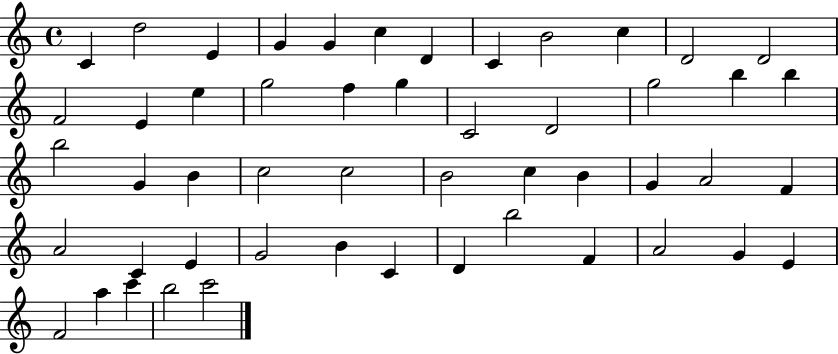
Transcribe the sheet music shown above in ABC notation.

X:1
T:
M:C
L:1/8
K:C
C2 d4 E2 | G2 G2 c2 D2 | C2 B4 c2 | D4 D4 |
F4 E2 e2 | g4 f2 g2 | C4 D4 | g4 b2 b2 |
b4 G2 B2 | c4 c4 | B4 c2 B2 | G2 A4 F2 |
A4 C2 E2 | G4 B2 C2 | D2 b4 F2 | A4 G2 E2 |
F4 a2 c'2 | b4 c'4 |]